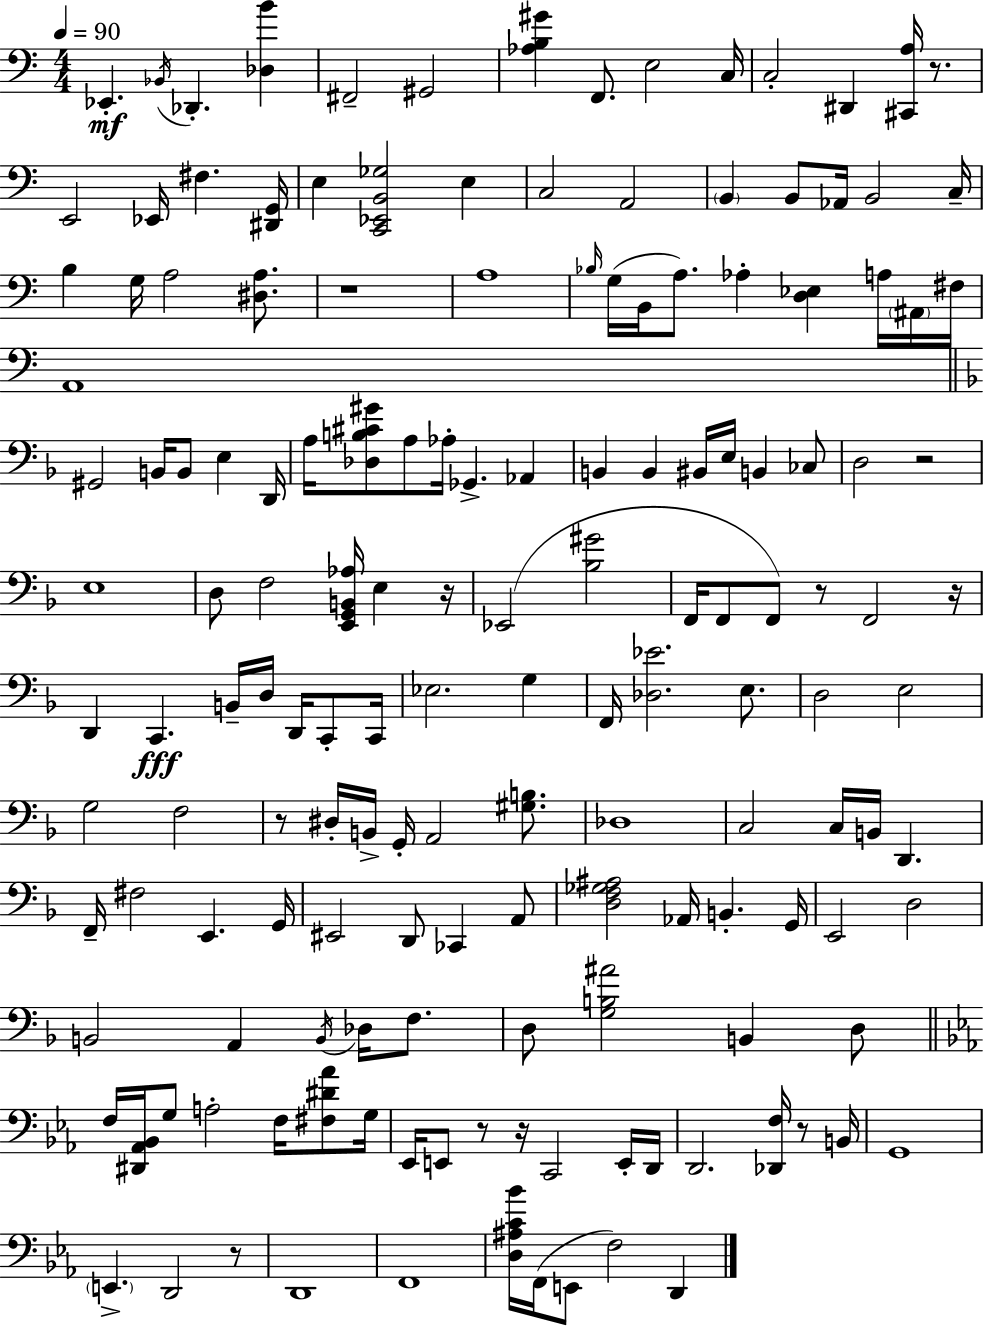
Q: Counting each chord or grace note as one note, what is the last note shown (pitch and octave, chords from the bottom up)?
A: D2